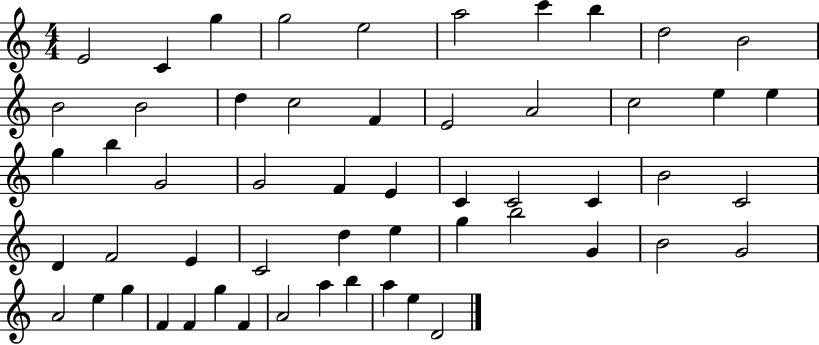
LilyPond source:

{
  \clef treble
  \numericTimeSignature
  \time 4/4
  \key c \major
  e'2 c'4 g''4 | g''2 e''2 | a''2 c'''4 b''4 | d''2 b'2 | \break b'2 b'2 | d''4 c''2 f'4 | e'2 a'2 | c''2 e''4 e''4 | \break g''4 b''4 g'2 | g'2 f'4 e'4 | c'4 c'2 c'4 | b'2 c'2 | \break d'4 f'2 e'4 | c'2 d''4 e''4 | g''4 b''2 g'4 | b'2 g'2 | \break a'2 e''4 g''4 | f'4 f'4 g''4 f'4 | a'2 a''4 b''4 | a''4 e''4 d'2 | \break \bar "|."
}